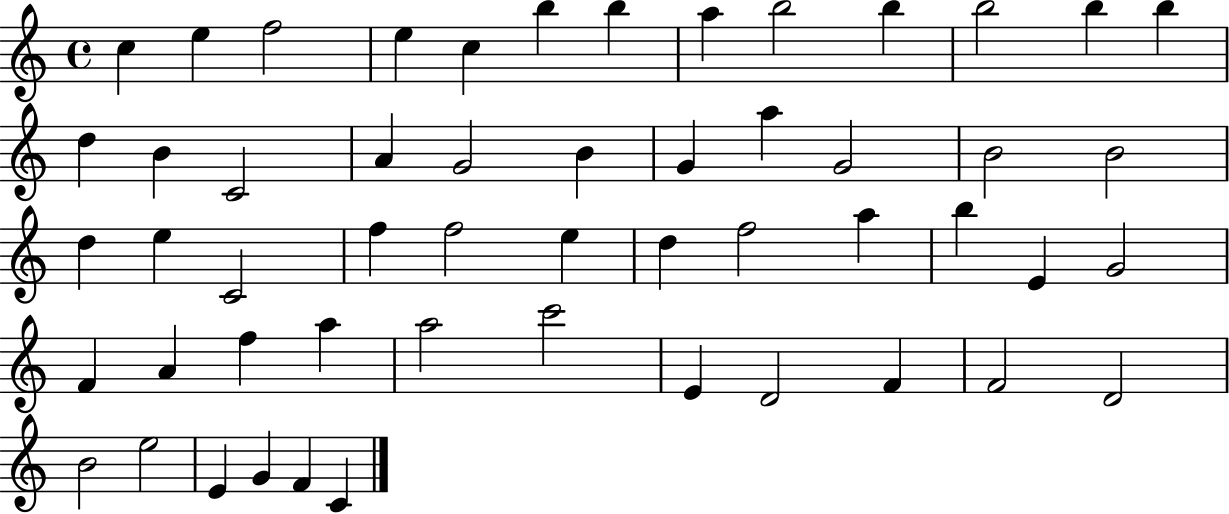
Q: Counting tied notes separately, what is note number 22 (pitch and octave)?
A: G4